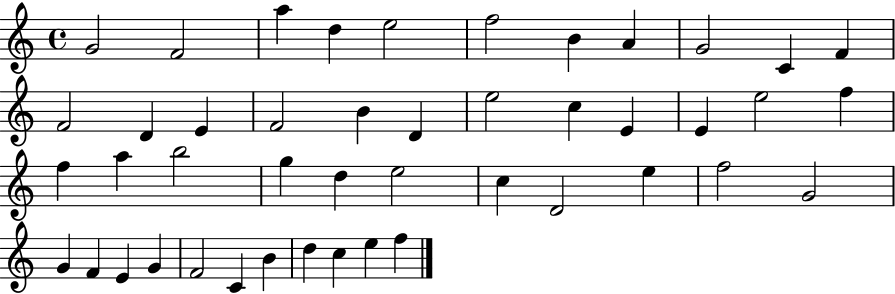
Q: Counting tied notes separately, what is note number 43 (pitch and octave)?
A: C5